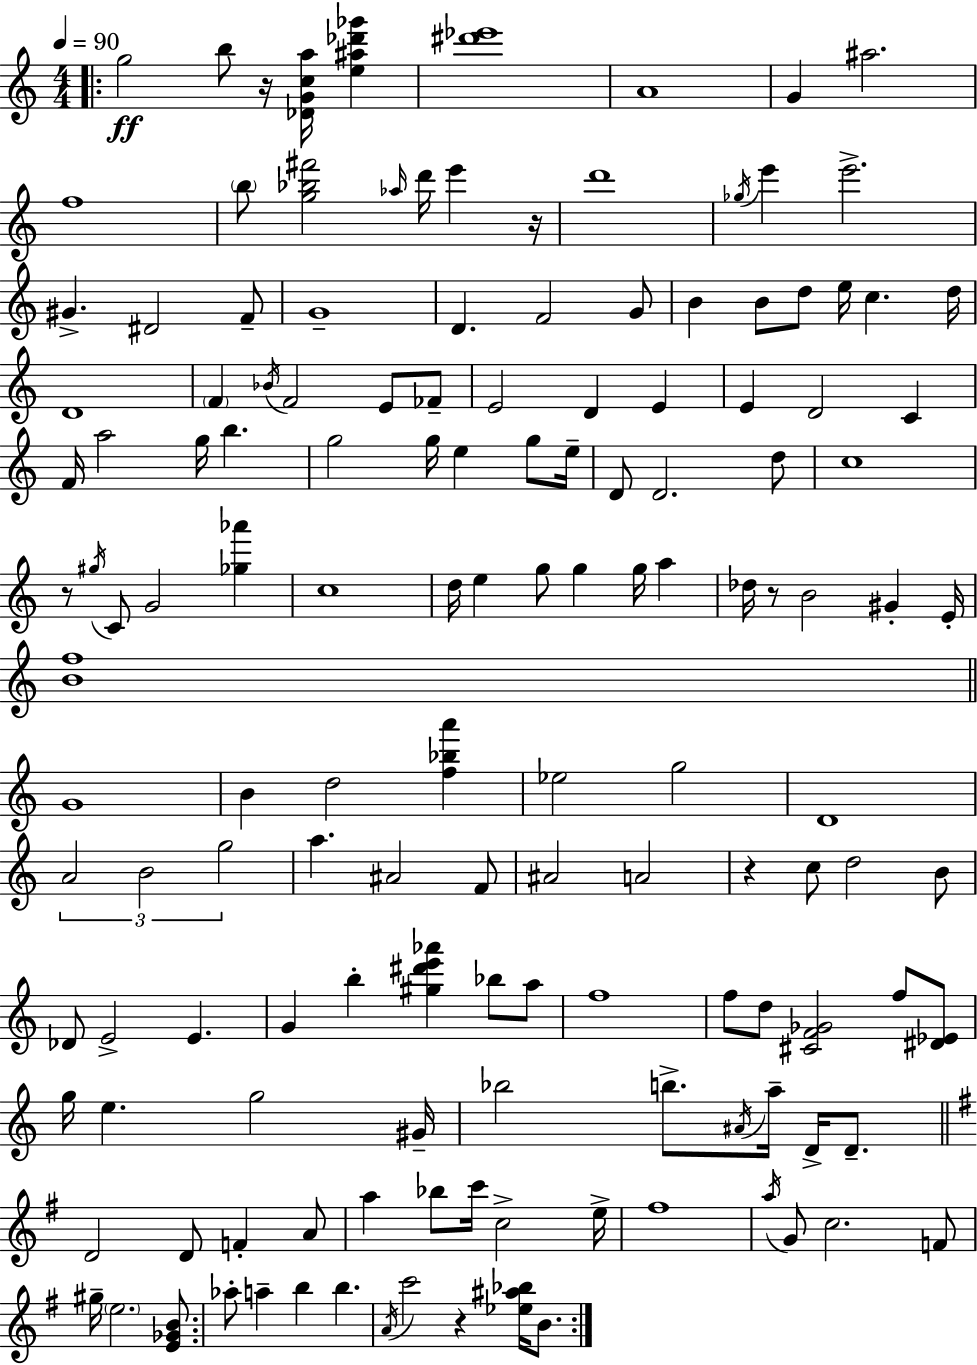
{
  \clef treble
  \numericTimeSignature
  \time 4/4
  \key a \minor
  \tempo 4 = 90
  \repeat volta 2 { \bar ".|:" g''2\ff b''8 r16 <des' g' c'' a''>16 <e'' ais'' des''' ges'''>4 | <dis''' ees'''>1 | a'1 | g'4 ais''2. | \break f''1 | \parenthesize b''8 <g'' bes'' fis'''>2 \grace { aes''16 } d'''16 e'''4 r16 | d'''1 | \acciaccatura { ges''16 } e'''4 e'''2.-> | \break gis'4.-> dis'2 f'8-- | g'1-- | d'4. f'2 g'8 | b'4 b'8 d''8 e''16 c''4. d''16 | \break d'1 | \parenthesize f'4 \acciaccatura { bes'16 } f'2 e'8 fes'8-- | e'2 d'4 e'4 | e'4 d'2 c'4 | \break f'16 a''2 g''16 b''4. | g''2 g''16 e''4 g''8 e''16-- | d'8 d'2. d''8 | c''1 | \break r8 \acciaccatura { gis''16 } c'8 g'2 <ges'' aes'''>4 | c''1 | d''16 e''4 g''8 g''4 g''16 a''4 | des''16 r8 b'2 gis'4-. e'16-. | \break <b' f''>1 | \bar "||" \break \key c \major g'1 | b'4 d''2 <f'' bes'' a'''>4 | ees''2 g''2 | d'1 | \break \tuplet 3/2 { a'2 b'2 g''2 } | a''4. ais'2 f'8 | ais'2 a'2 | r4 c''8 d''2 b'8 | \break des'8 e'2-> e'4. | g'4 b''4-. <gis'' dis''' e''' aes'''>4 bes''8 a''8 | f''1 | f''8 d''8 <cis' f' ges'>2 f''8 <dis' ees'>8 | \break g''16 e''4. g''2 gis'16-- | bes''2 b''8.-> \acciaccatura { ais'16 } a''16-- d'16-> d'8.-- | \bar "||" \break \key g \major d'2 d'8 f'4-. a'8 | a''4 bes''8 c'''16 c''2-> e''16-> | fis''1 | \acciaccatura { a''16 } g'8 c''2. f'8 | \break gis''16-- \parenthesize e''2. <e' ges' b'>8. | aes''8-. a''4-- b''4 b''4. | \acciaccatura { a'16 } c'''2 r4 <ees'' ais'' bes''>16 b'8. | }
}